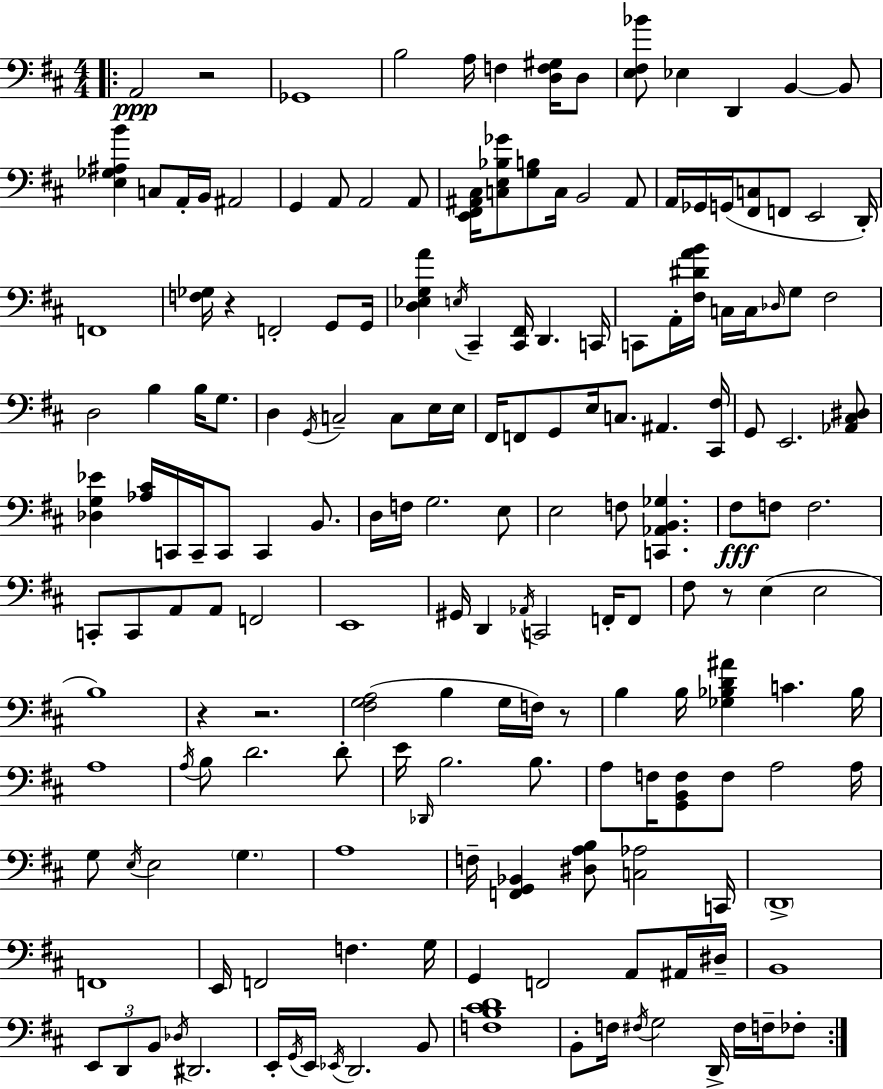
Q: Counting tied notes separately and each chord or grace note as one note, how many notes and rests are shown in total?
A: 178